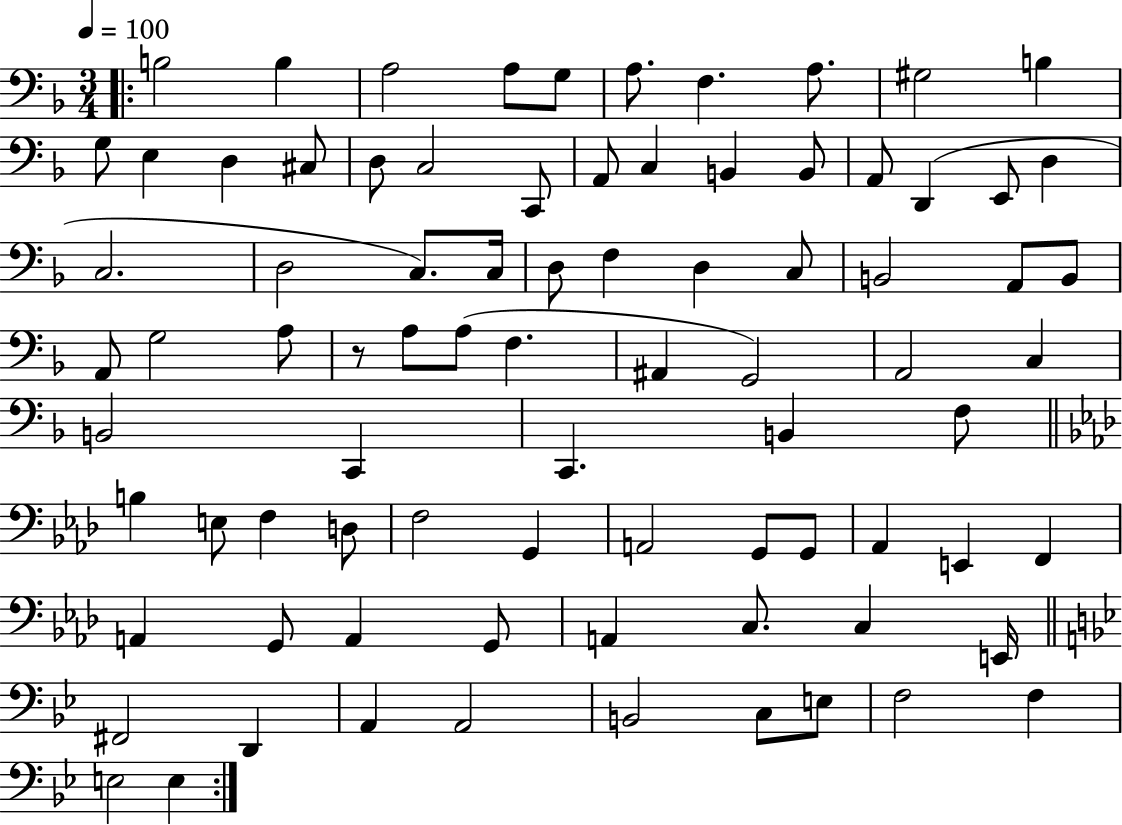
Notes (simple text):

B3/h B3/q A3/h A3/e G3/e A3/e. F3/q. A3/e. G#3/h B3/q G3/e E3/q D3/q C#3/e D3/e C3/h C2/e A2/e C3/q B2/q B2/e A2/e D2/q E2/e D3/q C3/h. D3/h C3/e. C3/s D3/e F3/q D3/q C3/e B2/h A2/e B2/e A2/e G3/h A3/e R/e A3/e A3/e F3/q. A#2/q G2/h A2/h C3/q B2/h C2/q C2/q. B2/q F3/e B3/q E3/e F3/q D3/e F3/h G2/q A2/h G2/e G2/e Ab2/q E2/q F2/q A2/q G2/e A2/q G2/e A2/q C3/e. C3/q E2/s F#2/h D2/q A2/q A2/h B2/h C3/e E3/e F3/h F3/q E3/h E3/q